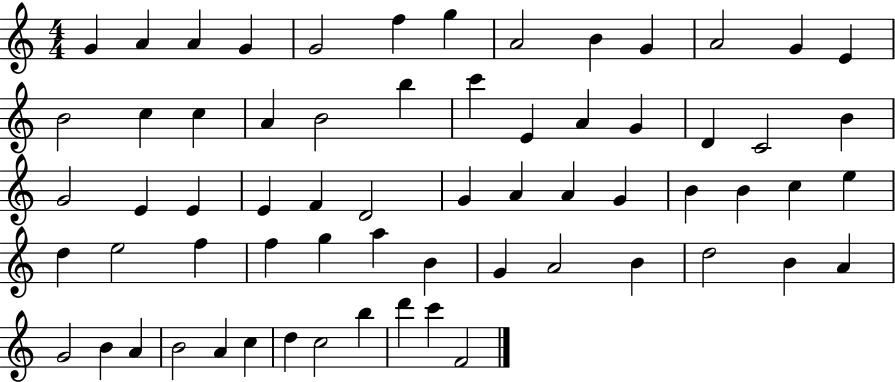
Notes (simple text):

G4/q A4/q A4/q G4/q G4/h F5/q G5/q A4/h B4/q G4/q A4/h G4/q E4/q B4/h C5/q C5/q A4/q B4/h B5/q C6/q E4/q A4/q G4/q D4/q C4/h B4/q G4/h E4/q E4/q E4/q F4/q D4/h G4/q A4/q A4/q G4/q B4/q B4/q C5/q E5/q D5/q E5/h F5/q F5/q G5/q A5/q B4/q G4/q A4/h B4/q D5/h B4/q A4/q G4/h B4/q A4/q B4/h A4/q C5/q D5/q C5/h B5/q D6/q C6/q F4/h